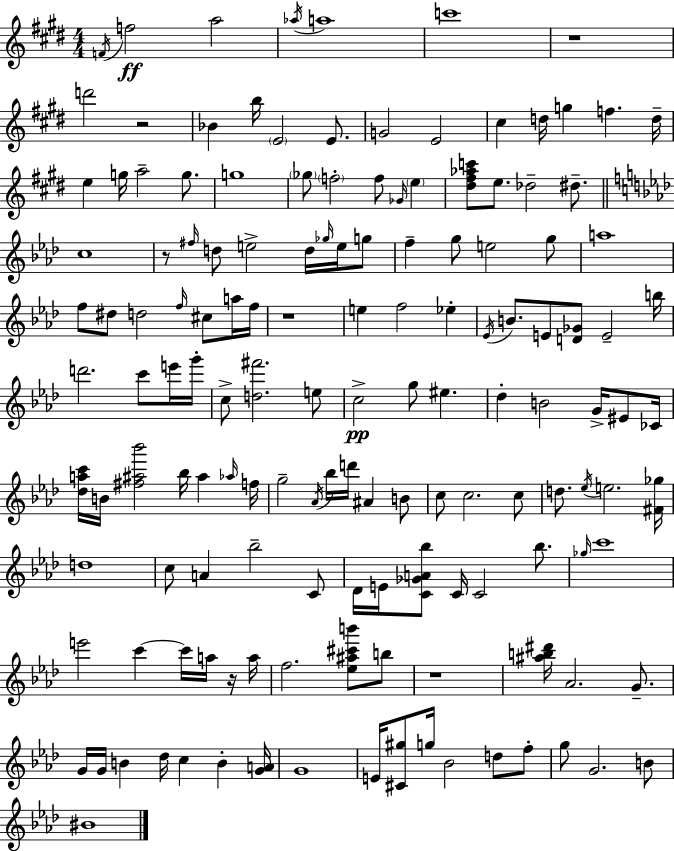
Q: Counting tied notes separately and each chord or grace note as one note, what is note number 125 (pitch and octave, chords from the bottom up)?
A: C5